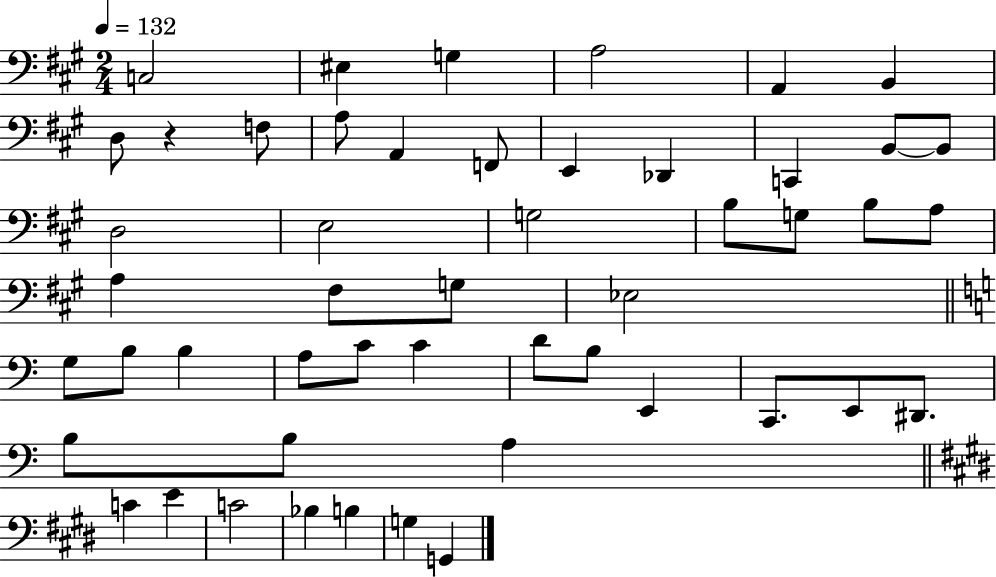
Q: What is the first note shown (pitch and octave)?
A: C3